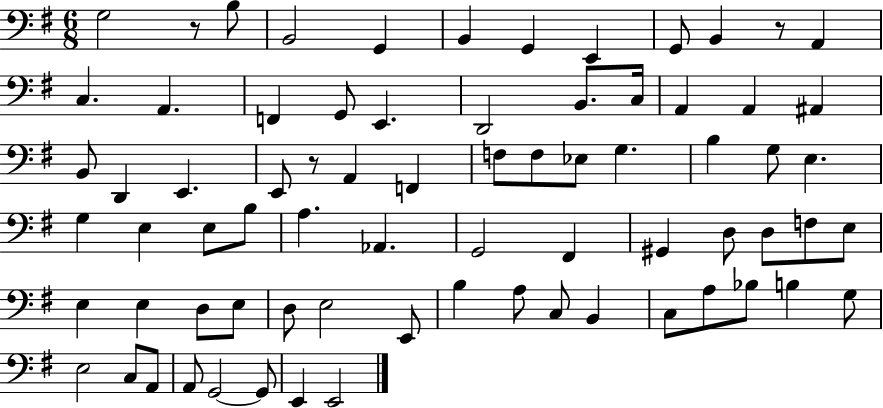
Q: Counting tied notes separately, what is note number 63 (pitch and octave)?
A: G3